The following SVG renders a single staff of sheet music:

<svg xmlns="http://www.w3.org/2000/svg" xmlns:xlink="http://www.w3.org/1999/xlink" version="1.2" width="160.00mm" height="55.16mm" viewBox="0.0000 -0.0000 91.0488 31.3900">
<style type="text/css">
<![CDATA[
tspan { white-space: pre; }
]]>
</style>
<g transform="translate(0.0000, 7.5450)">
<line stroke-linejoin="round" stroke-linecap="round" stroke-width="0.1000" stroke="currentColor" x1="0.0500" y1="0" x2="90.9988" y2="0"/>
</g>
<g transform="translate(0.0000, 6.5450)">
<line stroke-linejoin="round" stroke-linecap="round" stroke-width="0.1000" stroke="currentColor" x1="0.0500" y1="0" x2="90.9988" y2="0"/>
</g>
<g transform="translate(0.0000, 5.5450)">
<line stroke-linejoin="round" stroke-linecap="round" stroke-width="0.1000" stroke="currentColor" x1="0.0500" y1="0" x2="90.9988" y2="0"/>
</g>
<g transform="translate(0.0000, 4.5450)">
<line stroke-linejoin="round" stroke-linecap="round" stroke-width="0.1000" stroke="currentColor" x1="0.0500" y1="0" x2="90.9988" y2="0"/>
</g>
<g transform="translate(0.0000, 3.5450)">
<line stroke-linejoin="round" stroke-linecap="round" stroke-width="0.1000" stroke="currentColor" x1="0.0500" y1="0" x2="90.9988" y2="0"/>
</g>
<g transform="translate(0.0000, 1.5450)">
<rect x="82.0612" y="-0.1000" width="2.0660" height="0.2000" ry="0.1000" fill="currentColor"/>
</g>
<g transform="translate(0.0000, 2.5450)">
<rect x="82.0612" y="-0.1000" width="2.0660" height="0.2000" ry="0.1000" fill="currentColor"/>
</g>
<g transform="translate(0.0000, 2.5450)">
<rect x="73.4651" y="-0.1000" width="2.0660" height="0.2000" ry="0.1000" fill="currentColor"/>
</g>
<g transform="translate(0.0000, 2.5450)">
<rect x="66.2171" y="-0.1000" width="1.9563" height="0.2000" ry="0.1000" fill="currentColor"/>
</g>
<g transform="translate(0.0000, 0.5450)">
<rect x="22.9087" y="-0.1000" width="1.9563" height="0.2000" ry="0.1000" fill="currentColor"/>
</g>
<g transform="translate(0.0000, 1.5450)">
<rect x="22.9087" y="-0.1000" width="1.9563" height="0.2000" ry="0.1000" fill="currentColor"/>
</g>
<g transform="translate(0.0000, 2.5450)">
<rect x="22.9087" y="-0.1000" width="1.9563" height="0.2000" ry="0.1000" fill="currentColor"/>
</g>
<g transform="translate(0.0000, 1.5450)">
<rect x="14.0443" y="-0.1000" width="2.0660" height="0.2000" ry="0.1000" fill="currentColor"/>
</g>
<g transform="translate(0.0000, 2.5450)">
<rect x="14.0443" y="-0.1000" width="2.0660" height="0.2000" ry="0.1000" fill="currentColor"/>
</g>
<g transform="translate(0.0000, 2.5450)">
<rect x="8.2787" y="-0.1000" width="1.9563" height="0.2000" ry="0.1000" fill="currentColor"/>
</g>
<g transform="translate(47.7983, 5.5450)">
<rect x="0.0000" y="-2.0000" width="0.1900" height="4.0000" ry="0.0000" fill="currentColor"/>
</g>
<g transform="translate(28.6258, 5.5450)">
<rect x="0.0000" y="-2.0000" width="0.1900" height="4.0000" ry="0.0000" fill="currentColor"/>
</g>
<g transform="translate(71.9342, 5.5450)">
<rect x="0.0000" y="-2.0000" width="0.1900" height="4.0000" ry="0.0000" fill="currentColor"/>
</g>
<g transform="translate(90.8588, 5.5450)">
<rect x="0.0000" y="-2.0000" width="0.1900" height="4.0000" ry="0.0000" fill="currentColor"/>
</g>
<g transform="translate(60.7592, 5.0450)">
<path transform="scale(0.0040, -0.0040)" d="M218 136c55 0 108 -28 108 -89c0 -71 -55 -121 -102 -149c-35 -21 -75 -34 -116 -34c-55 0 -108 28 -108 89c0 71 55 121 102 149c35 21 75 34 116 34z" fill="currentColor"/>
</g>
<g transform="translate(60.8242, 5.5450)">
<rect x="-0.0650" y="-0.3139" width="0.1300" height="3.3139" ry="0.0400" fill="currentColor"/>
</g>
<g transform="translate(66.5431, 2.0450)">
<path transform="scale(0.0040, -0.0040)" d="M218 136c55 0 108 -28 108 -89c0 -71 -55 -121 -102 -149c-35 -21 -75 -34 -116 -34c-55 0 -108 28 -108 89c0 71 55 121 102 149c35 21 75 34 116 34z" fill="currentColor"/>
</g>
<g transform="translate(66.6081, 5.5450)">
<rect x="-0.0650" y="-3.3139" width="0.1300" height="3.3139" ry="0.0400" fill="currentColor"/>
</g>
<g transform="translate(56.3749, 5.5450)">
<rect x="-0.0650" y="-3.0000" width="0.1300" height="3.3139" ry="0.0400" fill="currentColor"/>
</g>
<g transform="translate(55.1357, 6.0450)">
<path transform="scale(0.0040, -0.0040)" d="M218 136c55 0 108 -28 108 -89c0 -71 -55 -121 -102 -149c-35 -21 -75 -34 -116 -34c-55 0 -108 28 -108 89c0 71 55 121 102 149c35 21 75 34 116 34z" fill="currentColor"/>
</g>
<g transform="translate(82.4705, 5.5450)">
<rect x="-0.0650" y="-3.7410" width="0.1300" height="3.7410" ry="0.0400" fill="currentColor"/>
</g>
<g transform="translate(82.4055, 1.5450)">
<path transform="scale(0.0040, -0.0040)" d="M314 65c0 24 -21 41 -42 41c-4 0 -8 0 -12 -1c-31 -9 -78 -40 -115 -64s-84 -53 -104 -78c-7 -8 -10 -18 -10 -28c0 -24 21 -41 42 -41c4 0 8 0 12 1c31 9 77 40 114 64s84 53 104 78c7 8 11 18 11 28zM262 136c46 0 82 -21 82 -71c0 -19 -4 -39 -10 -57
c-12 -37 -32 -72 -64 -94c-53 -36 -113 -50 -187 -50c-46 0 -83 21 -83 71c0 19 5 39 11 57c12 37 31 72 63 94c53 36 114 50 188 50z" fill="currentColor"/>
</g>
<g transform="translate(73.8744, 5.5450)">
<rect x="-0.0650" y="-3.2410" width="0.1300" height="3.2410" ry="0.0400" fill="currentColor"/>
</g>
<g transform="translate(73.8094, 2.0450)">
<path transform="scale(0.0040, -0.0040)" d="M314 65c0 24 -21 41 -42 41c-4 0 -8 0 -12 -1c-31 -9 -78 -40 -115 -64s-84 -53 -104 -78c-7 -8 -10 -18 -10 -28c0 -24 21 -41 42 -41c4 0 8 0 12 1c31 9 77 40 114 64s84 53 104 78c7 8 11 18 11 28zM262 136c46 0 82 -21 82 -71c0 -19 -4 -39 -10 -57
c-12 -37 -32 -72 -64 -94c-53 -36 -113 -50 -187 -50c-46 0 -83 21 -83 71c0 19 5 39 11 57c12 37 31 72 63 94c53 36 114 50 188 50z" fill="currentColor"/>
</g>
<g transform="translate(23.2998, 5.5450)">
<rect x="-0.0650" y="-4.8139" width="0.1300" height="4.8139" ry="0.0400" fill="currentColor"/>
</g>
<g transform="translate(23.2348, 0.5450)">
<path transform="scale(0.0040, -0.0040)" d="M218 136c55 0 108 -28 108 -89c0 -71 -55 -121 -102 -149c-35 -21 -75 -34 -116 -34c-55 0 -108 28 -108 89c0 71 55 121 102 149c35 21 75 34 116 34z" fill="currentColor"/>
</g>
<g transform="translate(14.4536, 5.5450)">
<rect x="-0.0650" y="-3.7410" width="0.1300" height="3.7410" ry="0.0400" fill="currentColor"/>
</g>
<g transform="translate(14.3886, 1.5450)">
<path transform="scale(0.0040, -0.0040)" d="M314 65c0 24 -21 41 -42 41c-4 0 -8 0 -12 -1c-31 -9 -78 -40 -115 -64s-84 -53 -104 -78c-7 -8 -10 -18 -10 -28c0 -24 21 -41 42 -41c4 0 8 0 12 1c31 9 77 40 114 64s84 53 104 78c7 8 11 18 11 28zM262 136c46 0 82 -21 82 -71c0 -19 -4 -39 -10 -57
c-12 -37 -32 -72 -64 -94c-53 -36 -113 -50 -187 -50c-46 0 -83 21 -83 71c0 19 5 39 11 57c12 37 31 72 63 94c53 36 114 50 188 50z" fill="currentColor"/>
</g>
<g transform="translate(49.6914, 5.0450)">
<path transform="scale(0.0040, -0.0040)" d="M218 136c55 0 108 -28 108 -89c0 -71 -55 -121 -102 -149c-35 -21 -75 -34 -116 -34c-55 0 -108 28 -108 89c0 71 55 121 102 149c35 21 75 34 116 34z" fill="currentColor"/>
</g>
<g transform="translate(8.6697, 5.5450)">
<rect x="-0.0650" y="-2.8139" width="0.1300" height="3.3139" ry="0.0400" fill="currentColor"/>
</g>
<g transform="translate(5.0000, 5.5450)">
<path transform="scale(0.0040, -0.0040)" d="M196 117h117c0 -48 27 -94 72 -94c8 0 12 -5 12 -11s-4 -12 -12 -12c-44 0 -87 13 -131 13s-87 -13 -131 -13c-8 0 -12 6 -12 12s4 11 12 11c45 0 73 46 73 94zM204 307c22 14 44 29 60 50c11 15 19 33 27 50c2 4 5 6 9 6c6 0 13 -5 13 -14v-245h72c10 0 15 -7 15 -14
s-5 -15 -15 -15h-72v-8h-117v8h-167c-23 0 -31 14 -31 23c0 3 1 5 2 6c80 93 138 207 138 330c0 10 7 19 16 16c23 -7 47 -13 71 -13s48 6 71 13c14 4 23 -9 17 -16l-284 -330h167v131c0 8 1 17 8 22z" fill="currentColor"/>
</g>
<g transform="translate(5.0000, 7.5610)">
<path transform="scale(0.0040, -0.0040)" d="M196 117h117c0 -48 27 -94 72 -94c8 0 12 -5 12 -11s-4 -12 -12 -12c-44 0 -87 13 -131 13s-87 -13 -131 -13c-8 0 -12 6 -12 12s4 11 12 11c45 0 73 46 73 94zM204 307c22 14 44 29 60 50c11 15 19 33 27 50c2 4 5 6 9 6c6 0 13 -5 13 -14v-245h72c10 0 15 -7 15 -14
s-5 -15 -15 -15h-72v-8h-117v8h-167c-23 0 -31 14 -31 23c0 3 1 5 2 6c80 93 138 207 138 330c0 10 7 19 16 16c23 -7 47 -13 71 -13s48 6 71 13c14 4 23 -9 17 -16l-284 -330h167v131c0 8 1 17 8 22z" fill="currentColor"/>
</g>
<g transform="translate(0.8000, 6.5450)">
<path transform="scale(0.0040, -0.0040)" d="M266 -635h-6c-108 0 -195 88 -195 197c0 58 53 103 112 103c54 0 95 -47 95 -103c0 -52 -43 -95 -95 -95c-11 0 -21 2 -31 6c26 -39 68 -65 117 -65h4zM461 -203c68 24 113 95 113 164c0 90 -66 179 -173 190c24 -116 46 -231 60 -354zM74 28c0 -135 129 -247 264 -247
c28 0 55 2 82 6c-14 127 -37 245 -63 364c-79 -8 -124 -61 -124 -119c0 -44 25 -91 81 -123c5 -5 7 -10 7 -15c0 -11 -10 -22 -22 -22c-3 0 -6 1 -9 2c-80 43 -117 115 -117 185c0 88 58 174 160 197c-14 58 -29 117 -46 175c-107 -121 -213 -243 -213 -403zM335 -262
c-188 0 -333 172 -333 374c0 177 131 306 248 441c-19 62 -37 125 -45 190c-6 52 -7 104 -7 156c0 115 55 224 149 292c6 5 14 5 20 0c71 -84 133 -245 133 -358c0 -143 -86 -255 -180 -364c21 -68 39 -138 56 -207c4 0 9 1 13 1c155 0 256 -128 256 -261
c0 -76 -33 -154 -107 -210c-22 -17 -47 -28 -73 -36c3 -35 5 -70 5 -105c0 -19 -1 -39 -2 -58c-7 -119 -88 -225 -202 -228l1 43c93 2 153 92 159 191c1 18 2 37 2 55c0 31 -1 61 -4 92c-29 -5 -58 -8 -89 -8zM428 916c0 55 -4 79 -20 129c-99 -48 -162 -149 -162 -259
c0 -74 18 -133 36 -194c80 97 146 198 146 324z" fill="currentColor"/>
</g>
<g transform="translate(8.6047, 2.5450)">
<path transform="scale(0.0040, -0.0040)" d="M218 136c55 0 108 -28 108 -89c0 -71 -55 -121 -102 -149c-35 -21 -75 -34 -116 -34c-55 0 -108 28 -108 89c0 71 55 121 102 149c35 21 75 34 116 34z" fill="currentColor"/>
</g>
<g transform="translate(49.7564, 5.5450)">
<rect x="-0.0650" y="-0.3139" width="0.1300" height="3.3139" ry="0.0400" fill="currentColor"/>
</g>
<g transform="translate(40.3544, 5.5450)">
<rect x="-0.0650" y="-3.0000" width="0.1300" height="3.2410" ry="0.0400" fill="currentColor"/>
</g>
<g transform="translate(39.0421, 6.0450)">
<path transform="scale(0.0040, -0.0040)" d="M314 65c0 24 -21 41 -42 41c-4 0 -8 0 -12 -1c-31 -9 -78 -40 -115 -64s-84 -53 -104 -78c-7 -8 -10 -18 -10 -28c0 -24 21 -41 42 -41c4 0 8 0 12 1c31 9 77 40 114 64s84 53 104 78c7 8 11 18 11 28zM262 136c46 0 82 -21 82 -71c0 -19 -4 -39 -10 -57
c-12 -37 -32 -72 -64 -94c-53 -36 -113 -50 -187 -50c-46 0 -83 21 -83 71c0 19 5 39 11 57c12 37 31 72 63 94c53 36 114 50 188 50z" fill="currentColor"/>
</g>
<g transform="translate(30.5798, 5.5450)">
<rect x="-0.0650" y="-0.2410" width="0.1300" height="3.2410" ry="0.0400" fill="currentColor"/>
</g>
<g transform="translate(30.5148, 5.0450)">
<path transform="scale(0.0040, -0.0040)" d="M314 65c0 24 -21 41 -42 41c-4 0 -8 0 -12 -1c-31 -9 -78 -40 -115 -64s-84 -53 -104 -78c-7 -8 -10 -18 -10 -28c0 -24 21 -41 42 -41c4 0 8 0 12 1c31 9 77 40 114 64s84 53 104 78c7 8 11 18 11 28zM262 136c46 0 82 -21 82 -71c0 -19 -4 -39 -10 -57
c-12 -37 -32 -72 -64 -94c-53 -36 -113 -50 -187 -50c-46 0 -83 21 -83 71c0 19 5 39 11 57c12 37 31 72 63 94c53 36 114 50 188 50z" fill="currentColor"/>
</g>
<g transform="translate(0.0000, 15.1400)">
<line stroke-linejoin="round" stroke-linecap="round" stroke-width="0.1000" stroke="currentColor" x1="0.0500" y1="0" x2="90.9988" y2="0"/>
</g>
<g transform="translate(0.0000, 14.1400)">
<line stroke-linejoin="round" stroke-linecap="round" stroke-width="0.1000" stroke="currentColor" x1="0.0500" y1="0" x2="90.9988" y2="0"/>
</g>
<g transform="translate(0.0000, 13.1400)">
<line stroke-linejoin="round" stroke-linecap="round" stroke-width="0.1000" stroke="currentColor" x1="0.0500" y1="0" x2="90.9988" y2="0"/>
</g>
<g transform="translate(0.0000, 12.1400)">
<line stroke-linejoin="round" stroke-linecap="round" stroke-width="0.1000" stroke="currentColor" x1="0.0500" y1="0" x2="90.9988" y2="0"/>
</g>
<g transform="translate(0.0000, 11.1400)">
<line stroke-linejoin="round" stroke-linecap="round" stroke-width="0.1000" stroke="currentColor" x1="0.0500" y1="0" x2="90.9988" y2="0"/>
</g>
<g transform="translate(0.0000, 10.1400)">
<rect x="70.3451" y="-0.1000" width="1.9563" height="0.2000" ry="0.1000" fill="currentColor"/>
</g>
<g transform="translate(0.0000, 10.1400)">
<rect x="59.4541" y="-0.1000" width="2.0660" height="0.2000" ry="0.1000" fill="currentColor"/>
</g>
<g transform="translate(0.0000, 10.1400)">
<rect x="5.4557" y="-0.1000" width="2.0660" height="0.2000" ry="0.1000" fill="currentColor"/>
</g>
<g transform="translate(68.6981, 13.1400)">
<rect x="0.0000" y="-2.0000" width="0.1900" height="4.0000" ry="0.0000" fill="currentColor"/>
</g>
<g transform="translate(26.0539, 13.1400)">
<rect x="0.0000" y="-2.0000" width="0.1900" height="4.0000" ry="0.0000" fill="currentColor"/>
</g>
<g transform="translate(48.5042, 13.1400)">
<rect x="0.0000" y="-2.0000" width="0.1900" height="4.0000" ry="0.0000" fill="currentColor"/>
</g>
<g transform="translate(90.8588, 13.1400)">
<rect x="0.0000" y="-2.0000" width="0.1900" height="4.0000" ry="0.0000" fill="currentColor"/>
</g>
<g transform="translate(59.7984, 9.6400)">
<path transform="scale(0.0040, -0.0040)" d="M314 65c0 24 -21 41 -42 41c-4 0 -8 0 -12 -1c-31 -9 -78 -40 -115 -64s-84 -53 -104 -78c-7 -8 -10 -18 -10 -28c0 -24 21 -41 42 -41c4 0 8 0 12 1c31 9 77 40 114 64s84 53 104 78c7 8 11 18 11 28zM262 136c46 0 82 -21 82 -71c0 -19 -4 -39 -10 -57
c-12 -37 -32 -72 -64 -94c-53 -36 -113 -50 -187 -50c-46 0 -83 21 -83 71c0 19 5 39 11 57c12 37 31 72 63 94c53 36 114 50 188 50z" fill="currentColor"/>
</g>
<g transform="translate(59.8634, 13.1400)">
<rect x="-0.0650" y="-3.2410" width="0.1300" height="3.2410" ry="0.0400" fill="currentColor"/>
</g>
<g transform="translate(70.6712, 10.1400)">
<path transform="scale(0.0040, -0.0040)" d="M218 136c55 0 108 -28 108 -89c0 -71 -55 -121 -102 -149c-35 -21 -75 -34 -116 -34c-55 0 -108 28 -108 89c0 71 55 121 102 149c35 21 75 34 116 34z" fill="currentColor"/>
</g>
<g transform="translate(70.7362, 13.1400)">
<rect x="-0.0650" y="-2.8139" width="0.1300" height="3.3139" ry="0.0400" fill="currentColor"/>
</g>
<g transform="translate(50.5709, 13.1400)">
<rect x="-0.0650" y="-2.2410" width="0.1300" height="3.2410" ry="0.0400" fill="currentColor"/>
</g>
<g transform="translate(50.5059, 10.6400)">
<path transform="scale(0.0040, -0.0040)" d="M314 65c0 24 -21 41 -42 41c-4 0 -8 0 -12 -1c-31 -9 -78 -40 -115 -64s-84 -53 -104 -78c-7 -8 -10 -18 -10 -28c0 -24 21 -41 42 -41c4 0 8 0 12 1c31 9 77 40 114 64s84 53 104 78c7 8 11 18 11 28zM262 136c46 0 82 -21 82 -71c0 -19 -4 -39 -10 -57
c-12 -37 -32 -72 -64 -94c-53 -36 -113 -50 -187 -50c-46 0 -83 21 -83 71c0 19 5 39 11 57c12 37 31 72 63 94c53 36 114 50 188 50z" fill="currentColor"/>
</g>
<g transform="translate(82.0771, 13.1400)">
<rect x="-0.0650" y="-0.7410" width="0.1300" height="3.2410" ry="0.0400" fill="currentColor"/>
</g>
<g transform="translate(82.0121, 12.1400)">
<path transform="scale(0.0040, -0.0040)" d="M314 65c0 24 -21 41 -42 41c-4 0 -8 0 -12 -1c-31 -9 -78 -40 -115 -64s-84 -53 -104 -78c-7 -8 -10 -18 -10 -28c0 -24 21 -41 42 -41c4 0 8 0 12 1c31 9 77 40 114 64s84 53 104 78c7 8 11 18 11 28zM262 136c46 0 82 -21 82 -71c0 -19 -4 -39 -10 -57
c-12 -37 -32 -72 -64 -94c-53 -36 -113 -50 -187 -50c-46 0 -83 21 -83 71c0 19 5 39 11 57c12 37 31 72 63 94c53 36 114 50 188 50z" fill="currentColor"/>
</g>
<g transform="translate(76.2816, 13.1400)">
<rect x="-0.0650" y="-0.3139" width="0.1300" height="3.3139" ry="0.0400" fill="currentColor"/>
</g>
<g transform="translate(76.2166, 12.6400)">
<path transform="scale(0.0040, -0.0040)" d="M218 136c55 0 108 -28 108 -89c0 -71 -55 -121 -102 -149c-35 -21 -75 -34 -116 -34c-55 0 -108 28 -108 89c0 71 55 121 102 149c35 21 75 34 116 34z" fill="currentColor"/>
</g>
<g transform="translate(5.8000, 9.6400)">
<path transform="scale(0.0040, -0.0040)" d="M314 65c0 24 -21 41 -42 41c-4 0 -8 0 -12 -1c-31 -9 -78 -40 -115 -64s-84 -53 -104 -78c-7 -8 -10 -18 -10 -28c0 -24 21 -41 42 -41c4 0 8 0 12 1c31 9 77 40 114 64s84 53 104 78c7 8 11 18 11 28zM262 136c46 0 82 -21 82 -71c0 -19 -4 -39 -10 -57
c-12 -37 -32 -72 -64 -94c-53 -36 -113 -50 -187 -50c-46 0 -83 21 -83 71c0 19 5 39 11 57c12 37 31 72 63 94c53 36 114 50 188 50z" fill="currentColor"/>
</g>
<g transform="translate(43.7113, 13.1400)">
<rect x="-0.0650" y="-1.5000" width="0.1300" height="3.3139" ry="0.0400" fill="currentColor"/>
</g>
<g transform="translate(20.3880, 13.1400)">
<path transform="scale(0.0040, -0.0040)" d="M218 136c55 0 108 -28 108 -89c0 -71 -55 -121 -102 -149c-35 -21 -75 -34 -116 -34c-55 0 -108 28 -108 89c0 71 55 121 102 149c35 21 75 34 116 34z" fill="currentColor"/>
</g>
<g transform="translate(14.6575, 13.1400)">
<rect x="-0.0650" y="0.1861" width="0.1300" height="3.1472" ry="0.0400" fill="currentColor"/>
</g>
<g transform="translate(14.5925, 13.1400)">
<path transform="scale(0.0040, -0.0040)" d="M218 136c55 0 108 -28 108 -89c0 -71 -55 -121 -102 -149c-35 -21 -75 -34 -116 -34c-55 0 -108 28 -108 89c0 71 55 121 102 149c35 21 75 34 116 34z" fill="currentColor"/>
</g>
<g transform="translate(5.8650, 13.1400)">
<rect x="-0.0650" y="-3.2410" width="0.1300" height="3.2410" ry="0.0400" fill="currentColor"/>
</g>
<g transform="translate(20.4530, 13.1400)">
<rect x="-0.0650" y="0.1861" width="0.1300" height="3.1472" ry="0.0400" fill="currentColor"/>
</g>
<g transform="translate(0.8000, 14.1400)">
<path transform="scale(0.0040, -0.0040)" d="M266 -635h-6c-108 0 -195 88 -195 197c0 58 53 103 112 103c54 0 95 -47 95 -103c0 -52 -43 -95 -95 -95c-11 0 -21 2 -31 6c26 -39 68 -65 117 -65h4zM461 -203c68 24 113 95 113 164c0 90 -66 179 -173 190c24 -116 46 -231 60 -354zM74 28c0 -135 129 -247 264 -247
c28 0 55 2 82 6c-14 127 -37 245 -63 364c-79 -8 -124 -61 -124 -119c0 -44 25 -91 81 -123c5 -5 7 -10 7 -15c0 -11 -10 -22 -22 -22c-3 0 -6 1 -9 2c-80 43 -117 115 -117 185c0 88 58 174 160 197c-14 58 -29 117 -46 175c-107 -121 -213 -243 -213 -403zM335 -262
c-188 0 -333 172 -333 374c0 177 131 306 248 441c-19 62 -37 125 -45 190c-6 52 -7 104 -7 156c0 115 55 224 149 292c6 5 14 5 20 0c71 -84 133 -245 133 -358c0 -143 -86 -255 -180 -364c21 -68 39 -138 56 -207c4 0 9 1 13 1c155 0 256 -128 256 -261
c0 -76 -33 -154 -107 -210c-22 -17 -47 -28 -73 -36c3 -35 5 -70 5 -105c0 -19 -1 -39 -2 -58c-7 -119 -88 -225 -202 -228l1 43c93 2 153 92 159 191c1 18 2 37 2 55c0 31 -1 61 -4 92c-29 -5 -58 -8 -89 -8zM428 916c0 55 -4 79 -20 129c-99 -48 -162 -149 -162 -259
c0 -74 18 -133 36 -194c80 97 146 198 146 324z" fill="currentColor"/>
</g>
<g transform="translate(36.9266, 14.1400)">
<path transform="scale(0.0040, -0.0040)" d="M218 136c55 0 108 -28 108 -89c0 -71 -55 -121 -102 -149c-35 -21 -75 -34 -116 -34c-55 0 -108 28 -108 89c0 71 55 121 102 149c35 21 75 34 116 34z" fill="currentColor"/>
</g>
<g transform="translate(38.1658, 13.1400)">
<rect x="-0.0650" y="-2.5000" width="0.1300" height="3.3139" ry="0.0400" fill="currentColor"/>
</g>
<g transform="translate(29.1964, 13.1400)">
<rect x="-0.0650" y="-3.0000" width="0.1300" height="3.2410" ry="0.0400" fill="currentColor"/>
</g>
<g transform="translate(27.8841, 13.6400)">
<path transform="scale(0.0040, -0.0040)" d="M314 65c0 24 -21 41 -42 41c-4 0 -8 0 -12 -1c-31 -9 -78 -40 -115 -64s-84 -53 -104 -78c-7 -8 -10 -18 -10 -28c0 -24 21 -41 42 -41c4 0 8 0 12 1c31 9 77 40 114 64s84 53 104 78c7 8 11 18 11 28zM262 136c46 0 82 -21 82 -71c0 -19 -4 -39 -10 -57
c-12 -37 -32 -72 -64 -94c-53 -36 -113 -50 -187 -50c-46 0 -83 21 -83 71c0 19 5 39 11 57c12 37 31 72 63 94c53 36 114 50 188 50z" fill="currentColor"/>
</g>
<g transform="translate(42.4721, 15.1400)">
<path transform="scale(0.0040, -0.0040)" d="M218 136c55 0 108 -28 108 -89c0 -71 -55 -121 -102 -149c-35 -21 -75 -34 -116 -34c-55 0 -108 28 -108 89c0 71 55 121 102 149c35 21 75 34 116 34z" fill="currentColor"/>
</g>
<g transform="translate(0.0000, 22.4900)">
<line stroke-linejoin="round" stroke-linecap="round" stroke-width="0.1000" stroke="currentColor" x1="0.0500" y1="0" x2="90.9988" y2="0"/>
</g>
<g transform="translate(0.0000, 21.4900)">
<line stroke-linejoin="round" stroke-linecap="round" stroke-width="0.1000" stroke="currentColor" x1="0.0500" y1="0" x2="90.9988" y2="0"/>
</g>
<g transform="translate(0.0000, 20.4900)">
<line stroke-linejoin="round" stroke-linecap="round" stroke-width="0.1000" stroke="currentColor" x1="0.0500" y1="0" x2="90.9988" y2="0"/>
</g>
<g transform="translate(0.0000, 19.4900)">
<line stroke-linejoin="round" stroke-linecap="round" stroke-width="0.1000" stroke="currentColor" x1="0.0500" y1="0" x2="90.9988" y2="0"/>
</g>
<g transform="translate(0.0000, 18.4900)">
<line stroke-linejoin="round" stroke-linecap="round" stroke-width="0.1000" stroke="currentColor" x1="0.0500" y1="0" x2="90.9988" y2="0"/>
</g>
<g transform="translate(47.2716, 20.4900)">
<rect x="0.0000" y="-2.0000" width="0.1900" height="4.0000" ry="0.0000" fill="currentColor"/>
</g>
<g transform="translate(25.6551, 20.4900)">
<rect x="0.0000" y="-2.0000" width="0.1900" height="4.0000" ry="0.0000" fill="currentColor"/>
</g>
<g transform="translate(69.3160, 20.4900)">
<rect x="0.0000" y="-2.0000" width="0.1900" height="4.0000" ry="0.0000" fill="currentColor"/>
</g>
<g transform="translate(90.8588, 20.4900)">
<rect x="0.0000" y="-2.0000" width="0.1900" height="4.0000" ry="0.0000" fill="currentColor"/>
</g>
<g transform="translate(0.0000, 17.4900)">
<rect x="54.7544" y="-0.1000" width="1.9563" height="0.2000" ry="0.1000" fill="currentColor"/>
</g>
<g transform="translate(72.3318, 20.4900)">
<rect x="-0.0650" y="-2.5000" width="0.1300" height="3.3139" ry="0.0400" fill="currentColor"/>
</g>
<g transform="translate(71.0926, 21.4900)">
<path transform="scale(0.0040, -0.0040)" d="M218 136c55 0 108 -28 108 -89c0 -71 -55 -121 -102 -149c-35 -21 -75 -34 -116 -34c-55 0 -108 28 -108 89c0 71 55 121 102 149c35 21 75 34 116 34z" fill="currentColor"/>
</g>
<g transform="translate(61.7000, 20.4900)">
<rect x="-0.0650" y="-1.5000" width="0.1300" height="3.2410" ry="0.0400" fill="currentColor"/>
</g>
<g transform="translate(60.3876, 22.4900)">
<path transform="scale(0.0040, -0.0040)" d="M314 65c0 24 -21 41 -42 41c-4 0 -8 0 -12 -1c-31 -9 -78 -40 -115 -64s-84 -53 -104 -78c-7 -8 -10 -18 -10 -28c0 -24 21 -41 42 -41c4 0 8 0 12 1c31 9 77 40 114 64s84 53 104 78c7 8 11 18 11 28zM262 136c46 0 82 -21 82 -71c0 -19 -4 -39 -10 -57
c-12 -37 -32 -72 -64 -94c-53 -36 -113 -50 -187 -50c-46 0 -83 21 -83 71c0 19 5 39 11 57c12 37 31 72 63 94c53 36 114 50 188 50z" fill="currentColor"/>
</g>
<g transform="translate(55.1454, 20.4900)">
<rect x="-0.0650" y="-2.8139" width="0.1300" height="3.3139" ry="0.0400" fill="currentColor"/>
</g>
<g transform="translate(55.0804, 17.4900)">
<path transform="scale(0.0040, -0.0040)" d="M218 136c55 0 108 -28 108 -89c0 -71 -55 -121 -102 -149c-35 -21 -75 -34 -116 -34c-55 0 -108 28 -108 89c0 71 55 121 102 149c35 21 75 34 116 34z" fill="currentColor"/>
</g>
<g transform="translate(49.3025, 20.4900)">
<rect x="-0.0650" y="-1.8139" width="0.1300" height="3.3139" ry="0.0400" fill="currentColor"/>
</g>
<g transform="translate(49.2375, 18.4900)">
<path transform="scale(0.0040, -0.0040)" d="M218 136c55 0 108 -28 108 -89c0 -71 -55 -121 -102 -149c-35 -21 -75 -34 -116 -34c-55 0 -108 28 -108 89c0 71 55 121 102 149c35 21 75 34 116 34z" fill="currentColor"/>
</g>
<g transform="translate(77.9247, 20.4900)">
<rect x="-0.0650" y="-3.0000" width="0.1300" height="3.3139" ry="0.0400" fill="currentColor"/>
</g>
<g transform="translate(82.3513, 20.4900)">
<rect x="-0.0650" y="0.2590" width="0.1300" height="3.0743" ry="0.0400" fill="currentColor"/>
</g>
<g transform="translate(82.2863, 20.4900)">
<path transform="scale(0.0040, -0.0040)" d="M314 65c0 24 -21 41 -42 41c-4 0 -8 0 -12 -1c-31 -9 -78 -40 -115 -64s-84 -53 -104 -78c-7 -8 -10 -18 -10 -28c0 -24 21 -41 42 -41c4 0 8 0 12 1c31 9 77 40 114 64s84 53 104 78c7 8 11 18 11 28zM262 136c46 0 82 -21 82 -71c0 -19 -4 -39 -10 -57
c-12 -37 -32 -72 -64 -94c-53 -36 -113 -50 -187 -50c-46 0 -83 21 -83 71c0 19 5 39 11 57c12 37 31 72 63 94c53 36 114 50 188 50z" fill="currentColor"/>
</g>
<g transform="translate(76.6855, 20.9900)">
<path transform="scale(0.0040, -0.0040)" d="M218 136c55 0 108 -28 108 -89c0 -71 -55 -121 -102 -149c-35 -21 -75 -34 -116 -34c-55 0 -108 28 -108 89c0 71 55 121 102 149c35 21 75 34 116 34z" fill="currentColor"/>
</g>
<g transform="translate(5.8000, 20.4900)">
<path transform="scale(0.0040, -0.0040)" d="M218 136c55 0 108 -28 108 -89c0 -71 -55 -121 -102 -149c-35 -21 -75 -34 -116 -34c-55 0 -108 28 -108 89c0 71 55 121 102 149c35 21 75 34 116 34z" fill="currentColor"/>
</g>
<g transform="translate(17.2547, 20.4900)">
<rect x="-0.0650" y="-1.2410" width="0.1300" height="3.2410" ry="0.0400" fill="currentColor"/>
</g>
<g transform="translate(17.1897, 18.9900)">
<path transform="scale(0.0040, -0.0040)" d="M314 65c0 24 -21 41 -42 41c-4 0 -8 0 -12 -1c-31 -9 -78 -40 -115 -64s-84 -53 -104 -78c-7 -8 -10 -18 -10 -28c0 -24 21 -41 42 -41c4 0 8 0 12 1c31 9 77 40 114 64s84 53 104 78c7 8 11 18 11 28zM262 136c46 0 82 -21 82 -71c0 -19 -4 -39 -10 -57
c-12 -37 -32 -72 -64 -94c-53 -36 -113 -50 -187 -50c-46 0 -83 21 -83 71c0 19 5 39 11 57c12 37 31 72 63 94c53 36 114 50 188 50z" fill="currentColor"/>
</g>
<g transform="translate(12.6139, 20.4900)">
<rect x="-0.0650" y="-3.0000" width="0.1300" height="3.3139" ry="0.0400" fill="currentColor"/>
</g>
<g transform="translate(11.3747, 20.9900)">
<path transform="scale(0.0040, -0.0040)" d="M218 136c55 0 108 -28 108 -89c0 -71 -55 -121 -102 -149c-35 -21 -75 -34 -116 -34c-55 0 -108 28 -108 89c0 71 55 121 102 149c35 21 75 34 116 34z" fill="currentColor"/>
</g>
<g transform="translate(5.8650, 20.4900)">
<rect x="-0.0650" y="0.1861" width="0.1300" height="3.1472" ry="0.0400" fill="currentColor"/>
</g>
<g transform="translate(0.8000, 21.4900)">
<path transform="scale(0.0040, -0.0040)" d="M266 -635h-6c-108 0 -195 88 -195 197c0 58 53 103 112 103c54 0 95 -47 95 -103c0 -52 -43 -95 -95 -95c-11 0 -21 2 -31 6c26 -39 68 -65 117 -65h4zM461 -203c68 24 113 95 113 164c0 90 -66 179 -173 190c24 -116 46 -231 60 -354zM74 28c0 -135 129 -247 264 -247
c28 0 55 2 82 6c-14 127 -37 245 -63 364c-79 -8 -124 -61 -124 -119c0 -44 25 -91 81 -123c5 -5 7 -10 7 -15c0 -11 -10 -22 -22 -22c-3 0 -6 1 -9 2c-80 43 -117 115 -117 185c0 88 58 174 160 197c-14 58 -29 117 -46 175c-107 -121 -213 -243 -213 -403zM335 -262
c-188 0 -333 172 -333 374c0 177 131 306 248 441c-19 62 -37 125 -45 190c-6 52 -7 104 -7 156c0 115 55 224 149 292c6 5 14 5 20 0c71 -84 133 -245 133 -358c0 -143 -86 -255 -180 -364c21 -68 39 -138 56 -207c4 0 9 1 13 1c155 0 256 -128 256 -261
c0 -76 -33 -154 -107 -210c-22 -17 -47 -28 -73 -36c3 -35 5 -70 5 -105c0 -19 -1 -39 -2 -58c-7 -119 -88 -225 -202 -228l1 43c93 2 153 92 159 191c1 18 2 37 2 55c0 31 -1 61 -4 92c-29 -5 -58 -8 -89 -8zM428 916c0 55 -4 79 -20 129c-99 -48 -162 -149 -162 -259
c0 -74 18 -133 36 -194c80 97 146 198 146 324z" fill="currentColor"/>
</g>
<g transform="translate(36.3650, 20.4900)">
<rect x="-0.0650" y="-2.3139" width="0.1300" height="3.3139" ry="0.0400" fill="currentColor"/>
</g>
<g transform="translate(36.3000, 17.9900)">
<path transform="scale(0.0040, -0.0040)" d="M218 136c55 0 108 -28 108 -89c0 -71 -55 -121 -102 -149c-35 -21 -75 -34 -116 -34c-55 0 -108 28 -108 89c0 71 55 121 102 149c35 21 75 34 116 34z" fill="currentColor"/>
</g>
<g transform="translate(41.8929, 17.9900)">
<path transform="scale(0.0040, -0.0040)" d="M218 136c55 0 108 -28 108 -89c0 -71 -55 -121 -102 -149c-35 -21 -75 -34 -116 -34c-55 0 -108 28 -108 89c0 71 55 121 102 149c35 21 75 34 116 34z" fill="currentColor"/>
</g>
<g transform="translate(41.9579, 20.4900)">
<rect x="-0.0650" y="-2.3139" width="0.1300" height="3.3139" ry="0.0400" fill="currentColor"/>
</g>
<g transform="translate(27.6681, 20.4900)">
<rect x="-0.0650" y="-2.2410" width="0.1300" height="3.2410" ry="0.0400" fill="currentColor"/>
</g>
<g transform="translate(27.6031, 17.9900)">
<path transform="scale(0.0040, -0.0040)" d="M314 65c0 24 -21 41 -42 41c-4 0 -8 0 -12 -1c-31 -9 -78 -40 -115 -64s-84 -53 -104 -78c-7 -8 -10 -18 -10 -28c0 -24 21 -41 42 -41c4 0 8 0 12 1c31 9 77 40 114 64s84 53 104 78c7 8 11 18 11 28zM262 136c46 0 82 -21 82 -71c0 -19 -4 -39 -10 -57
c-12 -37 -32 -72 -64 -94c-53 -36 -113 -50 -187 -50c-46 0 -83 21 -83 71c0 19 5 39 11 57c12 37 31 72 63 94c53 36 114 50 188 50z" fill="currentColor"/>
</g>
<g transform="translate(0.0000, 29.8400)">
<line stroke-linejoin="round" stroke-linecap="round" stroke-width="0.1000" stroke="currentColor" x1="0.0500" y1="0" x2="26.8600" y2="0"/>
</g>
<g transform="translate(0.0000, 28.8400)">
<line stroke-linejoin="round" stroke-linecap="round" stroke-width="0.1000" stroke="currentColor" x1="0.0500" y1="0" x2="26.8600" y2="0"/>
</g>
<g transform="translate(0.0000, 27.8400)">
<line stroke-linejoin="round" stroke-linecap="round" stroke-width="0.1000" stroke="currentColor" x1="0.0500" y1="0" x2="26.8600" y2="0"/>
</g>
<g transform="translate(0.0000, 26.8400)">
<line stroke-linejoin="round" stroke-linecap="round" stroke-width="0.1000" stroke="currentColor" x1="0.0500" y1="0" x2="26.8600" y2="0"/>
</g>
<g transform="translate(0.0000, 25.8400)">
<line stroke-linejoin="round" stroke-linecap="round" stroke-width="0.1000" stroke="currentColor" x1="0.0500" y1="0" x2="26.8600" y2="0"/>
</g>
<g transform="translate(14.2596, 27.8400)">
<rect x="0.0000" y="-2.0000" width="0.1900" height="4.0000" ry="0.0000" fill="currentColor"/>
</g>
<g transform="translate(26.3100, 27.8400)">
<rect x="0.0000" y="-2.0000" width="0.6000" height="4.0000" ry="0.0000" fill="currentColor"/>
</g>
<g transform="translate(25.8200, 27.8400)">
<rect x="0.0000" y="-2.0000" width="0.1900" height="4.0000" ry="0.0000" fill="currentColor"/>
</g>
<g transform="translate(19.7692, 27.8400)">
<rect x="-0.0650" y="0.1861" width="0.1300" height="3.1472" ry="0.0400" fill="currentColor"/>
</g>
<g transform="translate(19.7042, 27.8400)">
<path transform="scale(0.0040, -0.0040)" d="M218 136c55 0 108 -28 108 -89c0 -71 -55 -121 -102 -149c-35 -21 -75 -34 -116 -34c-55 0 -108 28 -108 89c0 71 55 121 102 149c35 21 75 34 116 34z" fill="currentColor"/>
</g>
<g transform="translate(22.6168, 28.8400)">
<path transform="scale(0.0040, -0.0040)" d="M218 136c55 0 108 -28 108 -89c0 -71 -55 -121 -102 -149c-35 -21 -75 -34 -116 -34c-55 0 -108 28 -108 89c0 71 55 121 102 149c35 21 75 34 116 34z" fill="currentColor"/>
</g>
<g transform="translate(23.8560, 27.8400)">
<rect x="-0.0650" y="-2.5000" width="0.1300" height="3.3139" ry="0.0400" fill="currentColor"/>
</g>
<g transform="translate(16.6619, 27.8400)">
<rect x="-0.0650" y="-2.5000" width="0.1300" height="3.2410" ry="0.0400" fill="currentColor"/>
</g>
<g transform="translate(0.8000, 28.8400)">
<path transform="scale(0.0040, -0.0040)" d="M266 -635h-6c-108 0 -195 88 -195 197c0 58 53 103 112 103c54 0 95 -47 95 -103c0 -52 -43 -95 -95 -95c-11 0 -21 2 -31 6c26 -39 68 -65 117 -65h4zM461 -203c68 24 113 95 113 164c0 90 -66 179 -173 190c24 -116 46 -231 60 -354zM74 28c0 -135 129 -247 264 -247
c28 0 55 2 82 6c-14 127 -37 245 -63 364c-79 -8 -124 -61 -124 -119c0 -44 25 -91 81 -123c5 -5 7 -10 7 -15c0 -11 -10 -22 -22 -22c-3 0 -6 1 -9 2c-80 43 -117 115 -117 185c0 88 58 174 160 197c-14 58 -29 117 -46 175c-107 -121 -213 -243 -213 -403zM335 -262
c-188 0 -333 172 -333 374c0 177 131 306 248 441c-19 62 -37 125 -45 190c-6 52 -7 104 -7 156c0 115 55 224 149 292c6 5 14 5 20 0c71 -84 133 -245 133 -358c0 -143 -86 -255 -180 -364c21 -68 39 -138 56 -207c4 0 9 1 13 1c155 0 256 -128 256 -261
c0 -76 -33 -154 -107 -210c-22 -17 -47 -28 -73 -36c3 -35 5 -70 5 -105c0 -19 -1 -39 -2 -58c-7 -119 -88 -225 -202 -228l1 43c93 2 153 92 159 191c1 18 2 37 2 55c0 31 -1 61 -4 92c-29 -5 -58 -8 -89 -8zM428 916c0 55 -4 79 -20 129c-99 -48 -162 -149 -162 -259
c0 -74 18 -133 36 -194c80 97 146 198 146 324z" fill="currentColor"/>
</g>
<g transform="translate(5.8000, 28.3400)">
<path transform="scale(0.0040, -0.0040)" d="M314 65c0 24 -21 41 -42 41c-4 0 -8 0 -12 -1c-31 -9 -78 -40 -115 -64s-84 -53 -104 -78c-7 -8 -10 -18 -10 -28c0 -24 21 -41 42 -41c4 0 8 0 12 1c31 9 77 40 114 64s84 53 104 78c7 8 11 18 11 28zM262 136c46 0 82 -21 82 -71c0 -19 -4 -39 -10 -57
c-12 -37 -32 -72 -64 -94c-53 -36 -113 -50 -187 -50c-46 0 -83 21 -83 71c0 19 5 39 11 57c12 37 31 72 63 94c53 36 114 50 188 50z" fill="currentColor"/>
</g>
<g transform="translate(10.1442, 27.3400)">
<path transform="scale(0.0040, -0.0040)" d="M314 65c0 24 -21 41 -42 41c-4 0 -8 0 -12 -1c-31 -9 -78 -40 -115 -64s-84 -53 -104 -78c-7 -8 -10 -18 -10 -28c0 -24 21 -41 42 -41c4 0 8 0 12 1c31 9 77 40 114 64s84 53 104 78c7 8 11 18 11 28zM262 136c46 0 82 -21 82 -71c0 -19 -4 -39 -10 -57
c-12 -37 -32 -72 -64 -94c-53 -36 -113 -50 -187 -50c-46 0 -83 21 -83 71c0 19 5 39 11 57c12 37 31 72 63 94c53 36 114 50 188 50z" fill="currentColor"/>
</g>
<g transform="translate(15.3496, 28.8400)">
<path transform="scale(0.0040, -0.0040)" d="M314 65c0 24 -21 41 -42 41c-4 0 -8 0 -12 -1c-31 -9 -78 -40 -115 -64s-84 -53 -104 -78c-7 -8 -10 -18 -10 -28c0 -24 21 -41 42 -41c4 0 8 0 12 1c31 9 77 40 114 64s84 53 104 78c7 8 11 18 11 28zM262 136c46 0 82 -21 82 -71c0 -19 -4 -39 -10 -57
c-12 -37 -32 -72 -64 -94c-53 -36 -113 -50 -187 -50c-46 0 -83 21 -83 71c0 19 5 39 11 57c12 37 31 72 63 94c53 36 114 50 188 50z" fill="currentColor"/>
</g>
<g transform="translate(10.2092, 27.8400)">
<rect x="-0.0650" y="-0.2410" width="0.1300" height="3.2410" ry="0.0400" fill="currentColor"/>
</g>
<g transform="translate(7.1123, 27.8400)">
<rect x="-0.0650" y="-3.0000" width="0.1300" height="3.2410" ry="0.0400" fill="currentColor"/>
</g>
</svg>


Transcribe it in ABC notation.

X:1
T:
M:4/4
L:1/8
K:C
a2 c'4 e'2 | c4 A4 | c2 A2 c2 b2 | b4 c'4 |
b4 B2 B2 | A4 G2 E2 | g4 b4 | a2 c2 d4 |
B2 A2 e4 | g4 g2 g2 | f2 a2 E4 | G2 A2 B4 |
A4 c4 | G4 B2 G2 |]